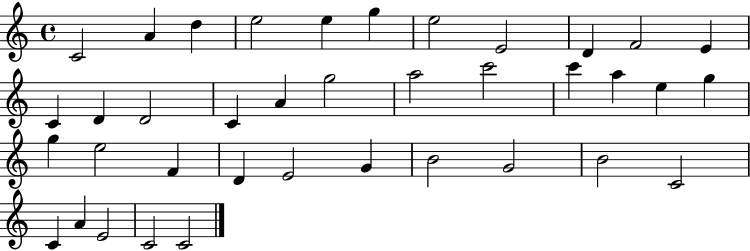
C4/h A4/q D5/q E5/h E5/q G5/q E5/h E4/h D4/q F4/h E4/q C4/q D4/q D4/h C4/q A4/q G5/h A5/h C6/h C6/q A5/q E5/q G5/q G5/q E5/h F4/q D4/q E4/h G4/q B4/h G4/h B4/h C4/h C4/q A4/q E4/h C4/h C4/h